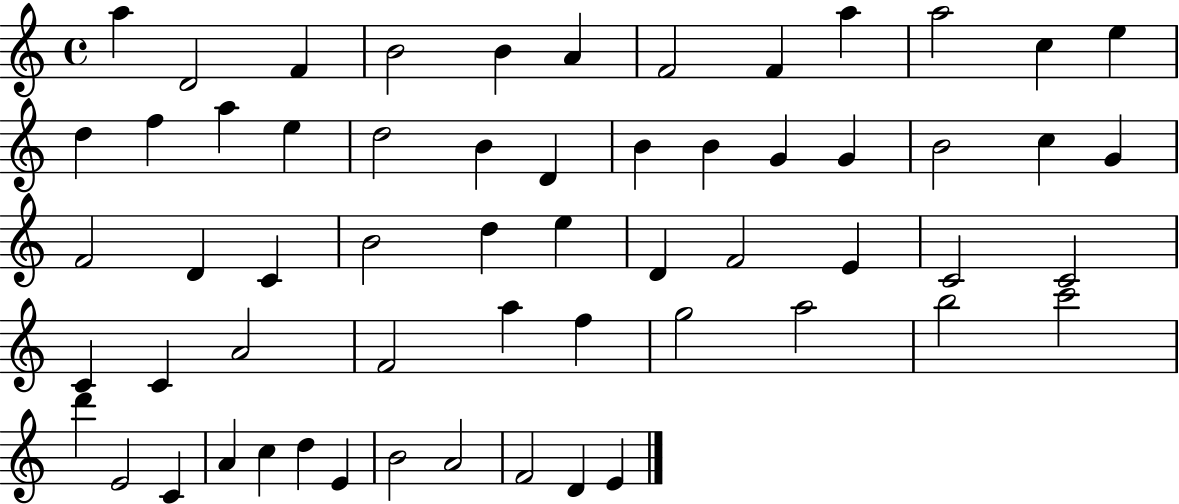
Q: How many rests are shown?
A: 0